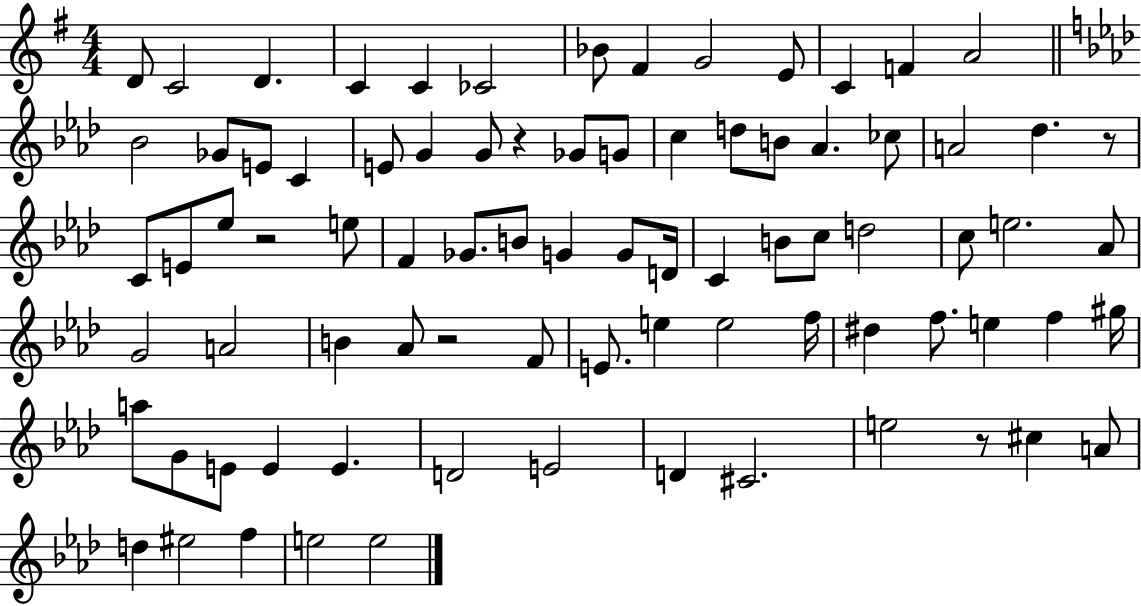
D4/e C4/h D4/q. C4/q C4/q Cb4/h Bb4/e F#4/q G4/h E4/e C4/q F4/q A4/h Bb4/h Gb4/e E4/e C4/q E4/e G4/q G4/e R/q Gb4/e G4/e C5/q D5/e B4/e Ab4/q. Cb5/e A4/h Db5/q. R/e C4/e E4/e Eb5/e R/h E5/e F4/q Gb4/e. B4/e G4/q G4/e D4/s C4/q B4/e C5/e D5/h C5/e E5/h. Ab4/e G4/h A4/h B4/q Ab4/e R/h F4/e E4/e. E5/q E5/h F5/s D#5/q F5/e. E5/q F5/q G#5/s A5/e G4/e E4/e E4/q E4/q. D4/h E4/h D4/q C#4/h. E5/h R/e C#5/q A4/e D5/q E#5/h F5/q E5/h E5/h